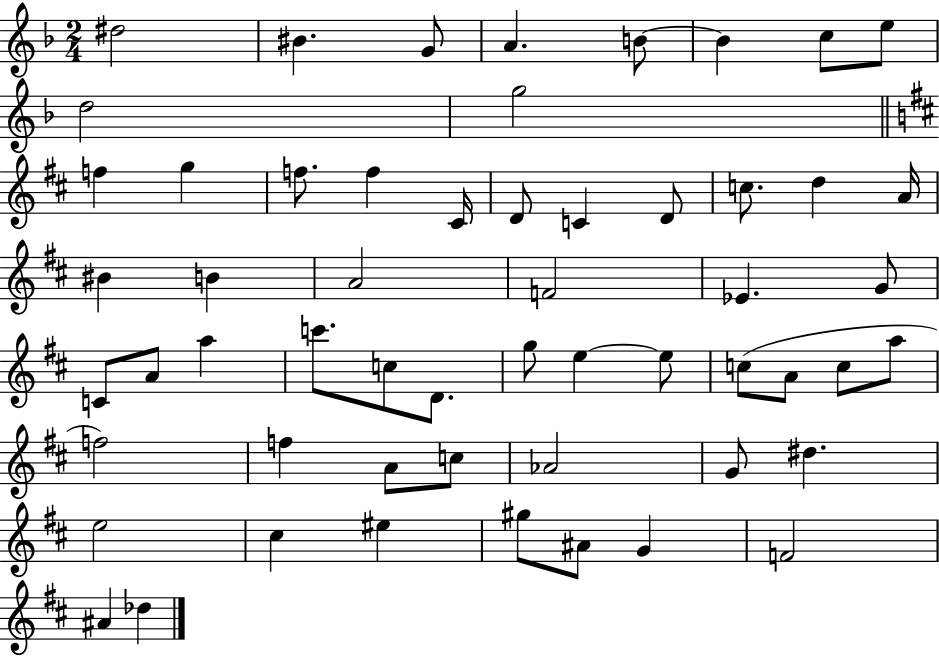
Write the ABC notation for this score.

X:1
T:
M:2/4
L:1/8
K:F
^d4 | ^B3 G | A3 =B- | =B2 c e |
d4 | g4 ||
K:Bm
=f2 g2 | =f3/2 =f2 C/2 | D =C2 D | =c3/2 d2 A/2 |
^B2 =B2 | A4 | =F4 | _E3 G |
=C A a2 | =c'3/2 =c D3/2 | g e2- e | (=c A =c a |
=f4) | =f2 A =c | _A4 | G ^d3 |
e4 | c2 ^e2 | ^g ^A =G2 | =F4 |
^A2 _d2 |]